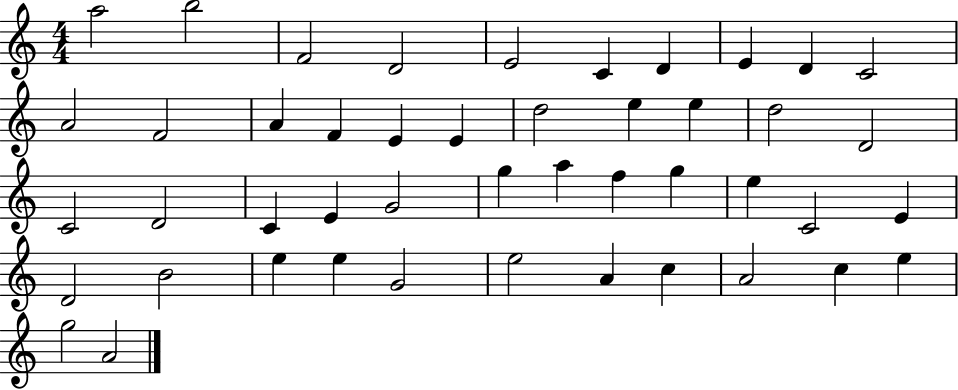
X:1
T:
M:4/4
L:1/8
K:C
a4 b4 | F4 D4 | E4 C2 D2 | E2 D2 C4 |
A4 F4 | A2 F2 E2 E2 | d4 e2 e2 | d4 D4 |
C4 D4 | C2 E2 G4 | g2 a2 f2 g2 | e2 C4 E2 |
D4 B4 | e2 e2 G4 | e4 A2 c2 | A4 c2 e2 |
g4 A4 |]